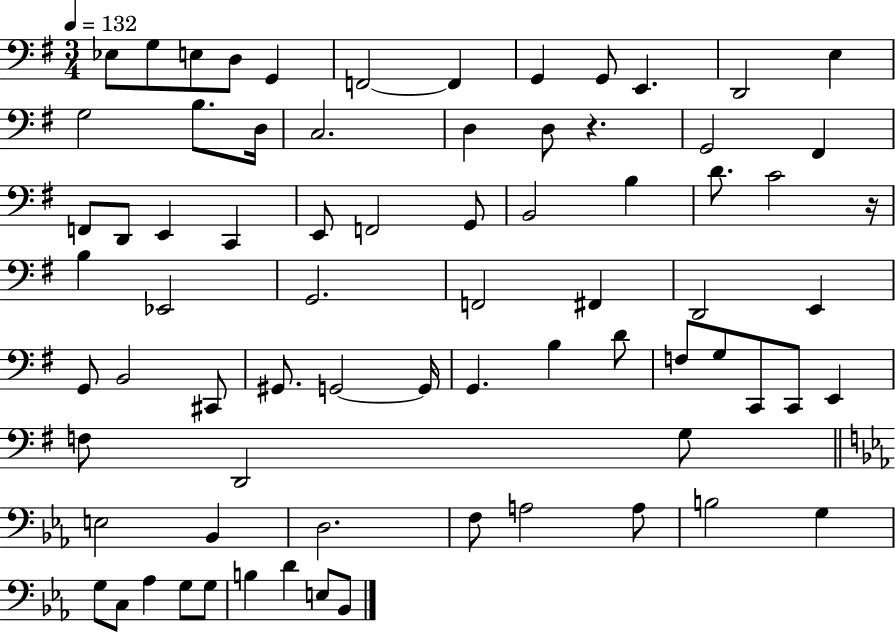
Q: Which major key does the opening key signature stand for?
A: G major